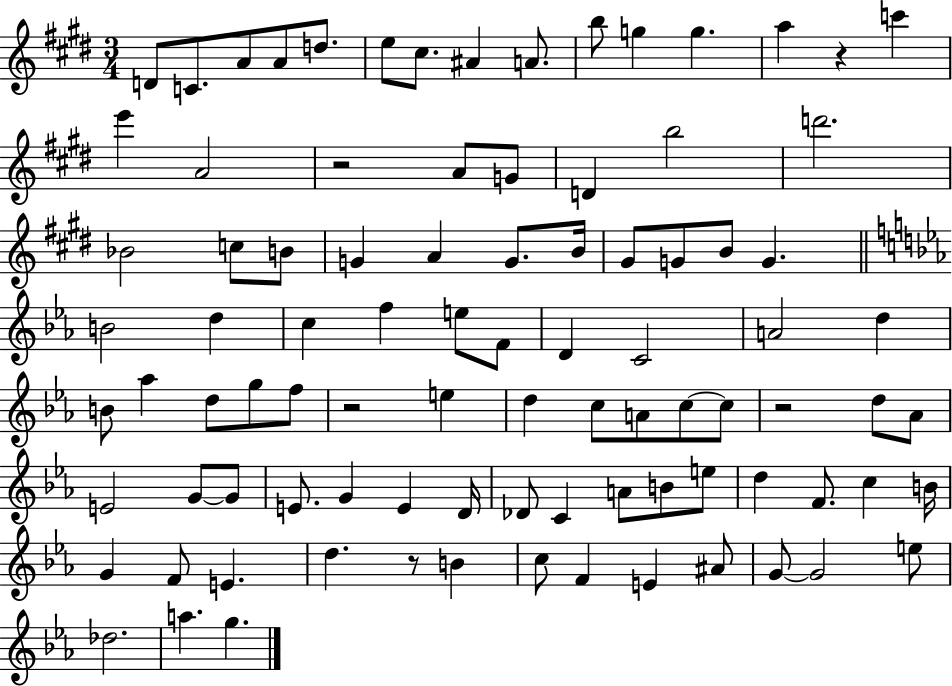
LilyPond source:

{
  \clef treble
  \numericTimeSignature
  \time 3/4
  \key e \major
  d'8 c'8. a'8 a'8 d''8. | e''8 cis''8. ais'4 a'8. | b''8 g''4 g''4. | a''4 r4 c'''4 | \break e'''4 a'2 | r2 a'8 g'8 | d'4 b''2 | d'''2. | \break bes'2 c''8 b'8 | g'4 a'4 g'8. b'16 | gis'8 g'8 b'8 g'4. | \bar "||" \break \key ees \major b'2 d''4 | c''4 f''4 e''8 f'8 | d'4 c'2 | a'2 d''4 | \break b'8 aes''4 d''8 g''8 f''8 | r2 e''4 | d''4 c''8 a'8 c''8~ c''8 | r2 d''8 aes'8 | \break e'2 g'8~ g'8 | e'8. g'4 e'4 d'16 | des'8 c'4 a'8 b'8 e''8 | d''4 f'8. c''4 b'16 | \break g'4 f'8 e'4. | d''4. r8 b'4 | c''8 f'4 e'4 ais'8 | g'8~ g'2 e''8 | \break des''2. | a''4. g''4. | \bar "|."
}